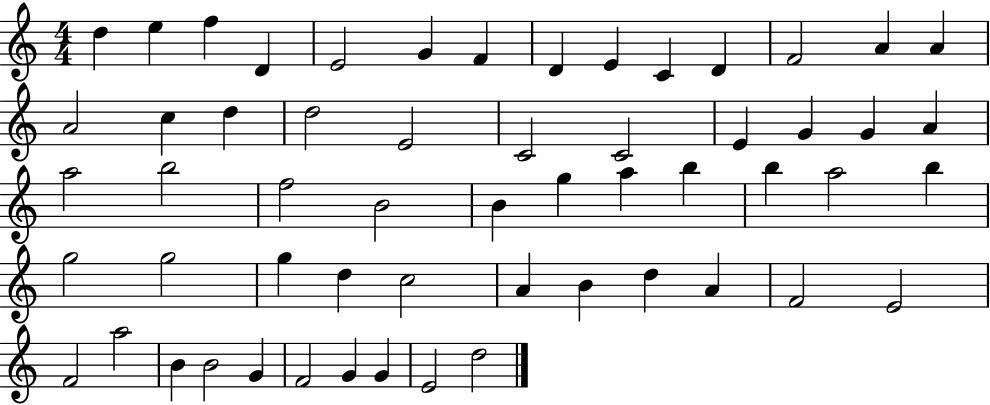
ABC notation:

X:1
T:
M:4/4
L:1/8
K:C
d2 e2 f2 D2 | E4 G2 F2 | D2 E2 C2 D2 | F4 A2 A2 |
A4 c2 d2 | d4 E4 | C4 C4 | E2 G2 G2 A2 |
a4 b4 | f4 B4 | B2 g2 a2 b2 | b2 a4 b2 |
g4 g4 | g2 d2 c4 | A2 B2 d2 A2 | F4 E4 |
F4 a4 | B2 B4 G2 | F4 G2 G2 | E4 d4 |]